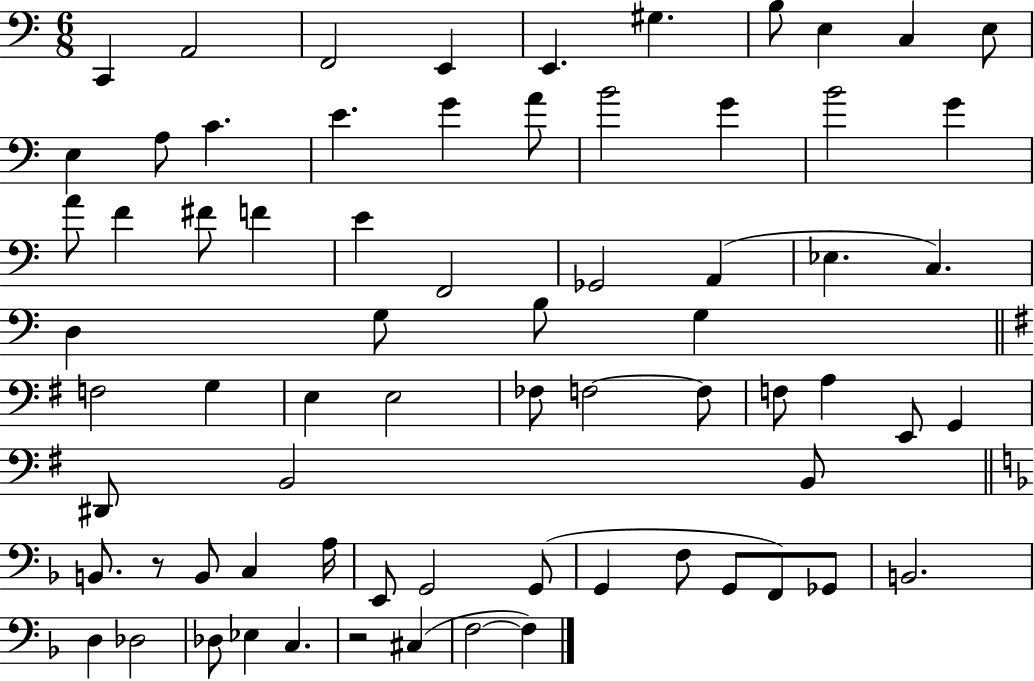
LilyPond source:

{
  \clef bass
  \numericTimeSignature
  \time 6/8
  \key c \major
  c,4 a,2 | f,2 e,4 | e,4. gis4. | b8 e4 c4 e8 | \break e4 a8 c'4. | e'4. g'4 a'8 | b'2 g'4 | b'2 g'4 | \break a'8 f'4 fis'8 f'4 | e'4 f,2 | ges,2 a,4( | ees4. c4.) | \break d4 g8 b8 g4 | \bar "||" \break \key g \major f2 g4 | e4 e2 | fes8 f2~ f8 | f8 a4 e,8 g,4 | \break dis,8 b,2 b,8 | \bar "||" \break \key f \major b,8. r8 b,8 c4 a16 | e,8 g,2 g,8( | g,4 f8 g,8 f,8) ges,8 | b,2. | \break d4 des2 | des8 ees4 c4. | r2 cis4( | f2~ f4) | \break \bar "|."
}